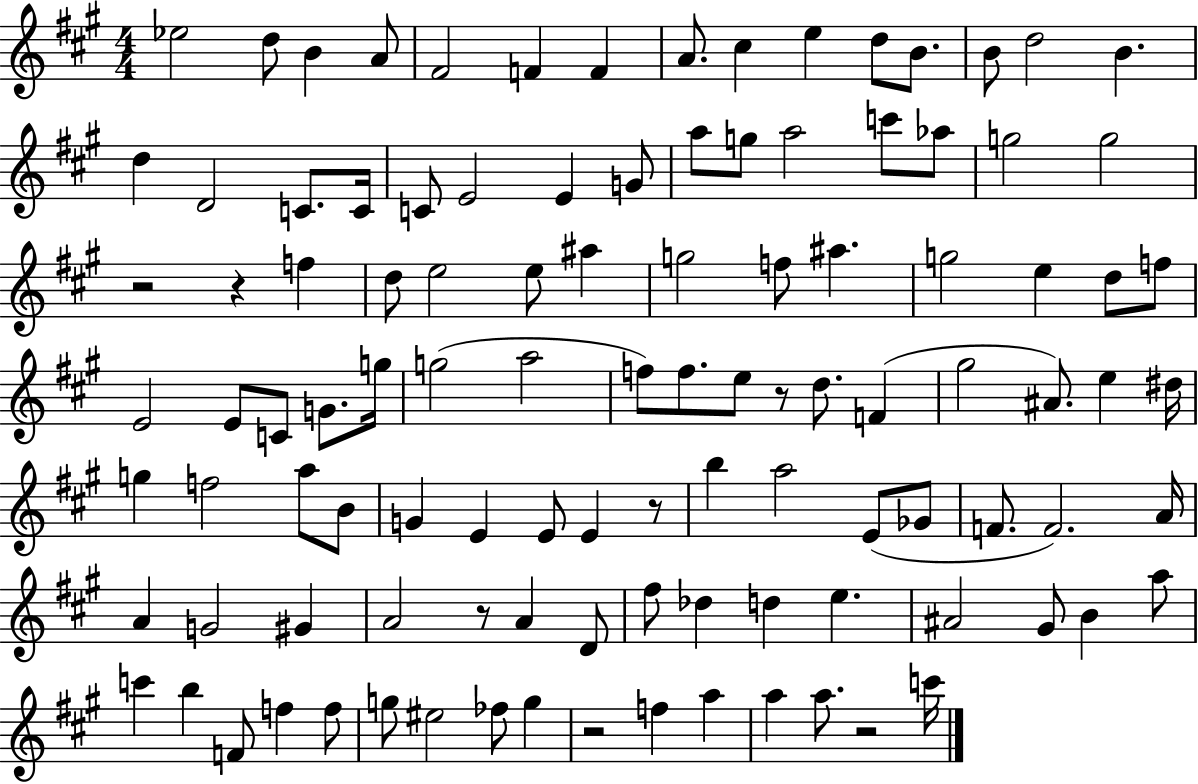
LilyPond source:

{
  \clef treble
  \numericTimeSignature
  \time 4/4
  \key a \major
  ees''2 d''8 b'4 a'8 | fis'2 f'4 f'4 | a'8. cis''4 e''4 d''8 b'8. | b'8 d''2 b'4. | \break d''4 d'2 c'8. c'16 | c'8 e'2 e'4 g'8 | a''8 g''8 a''2 c'''8 aes''8 | g''2 g''2 | \break r2 r4 f''4 | d''8 e''2 e''8 ais''4 | g''2 f''8 ais''4. | g''2 e''4 d''8 f''8 | \break e'2 e'8 c'8 g'8. g''16 | g''2( a''2 | f''8) f''8. e''8 r8 d''8. f'4( | gis''2 ais'8.) e''4 dis''16 | \break g''4 f''2 a''8 b'8 | g'4 e'4 e'8 e'4 r8 | b''4 a''2 e'8( ges'8 | f'8. f'2.) a'16 | \break a'4 g'2 gis'4 | a'2 r8 a'4 d'8 | fis''8 des''4 d''4 e''4. | ais'2 gis'8 b'4 a''8 | \break c'''4 b''4 f'8 f''4 f''8 | g''8 eis''2 fes''8 g''4 | r2 f''4 a''4 | a''4 a''8. r2 c'''16 | \break \bar "|."
}